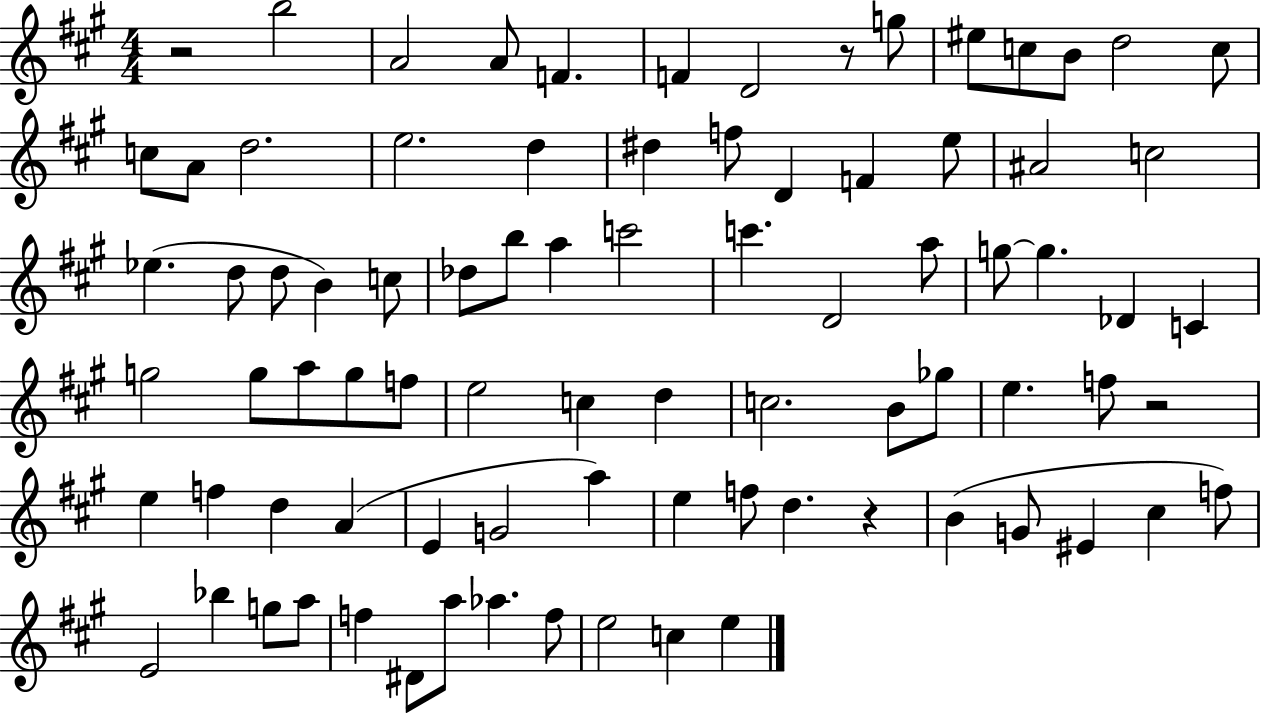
R/h B5/h A4/h A4/e F4/q. F4/q D4/h R/e G5/e E#5/e C5/e B4/e D5/h C5/e C5/e A4/e D5/h. E5/h. D5/q D#5/q F5/e D4/q F4/q E5/e A#4/h C5/h Eb5/q. D5/e D5/e B4/q C5/e Db5/e B5/e A5/q C6/h C6/q. D4/h A5/e G5/e G5/q. Db4/q C4/q G5/h G5/e A5/e G5/e F5/e E5/h C5/q D5/q C5/h. B4/e Gb5/e E5/q. F5/e R/h E5/q F5/q D5/q A4/q E4/q G4/h A5/q E5/q F5/e D5/q. R/q B4/q G4/e E#4/q C#5/q F5/e E4/h Bb5/q G5/e A5/e F5/q D#4/e A5/e Ab5/q. F5/e E5/h C5/q E5/q